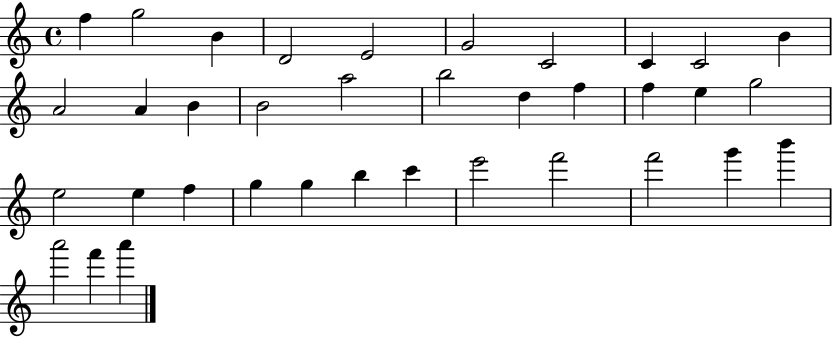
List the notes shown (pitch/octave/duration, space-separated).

F5/q G5/h B4/q D4/h E4/h G4/h C4/h C4/q C4/h B4/q A4/h A4/q B4/q B4/h A5/h B5/h D5/q F5/q F5/q E5/q G5/h E5/h E5/q F5/q G5/q G5/q B5/q C6/q E6/h F6/h F6/h G6/q B6/q A6/h F6/q A6/q